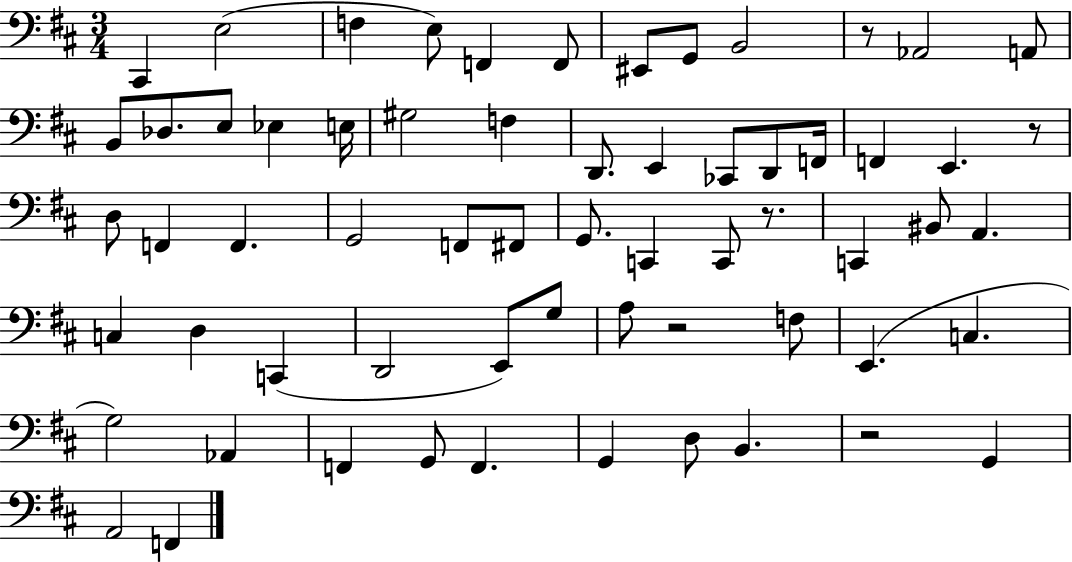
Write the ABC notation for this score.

X:1
T:
M:3/4
L:1/8
K:D clef=bass
C,,2 (E,4 | =F,2 E,) =F,,2 =F,, | ^E,, G,, B,,4 | z _A,,4 =A,, |
B,, _D,3/2 E, _E,2 =E,/2 | ^G,4 =F,2 | D,,3/2 E,,2 _C,, D,, =F,,/2 | =F,,2 E,,3 z |
D, =F,,2 =F,,3 | G,,4 =F,, ^F,, | G,,3/2 =C,,2 =C,, z3/2 | =C,,2 ^B,, A,,3 |
=C,2 D,2 (=C,,2 | D,,4 E,,) G, | A, z4 =F, | (E,,3 =C,3 |
G,4) _A,,2 | =F,,2 G,, =F,,3 | G,,2 D, B,,3 | z4 G,,2 |
A,,4 =F,,2 |]